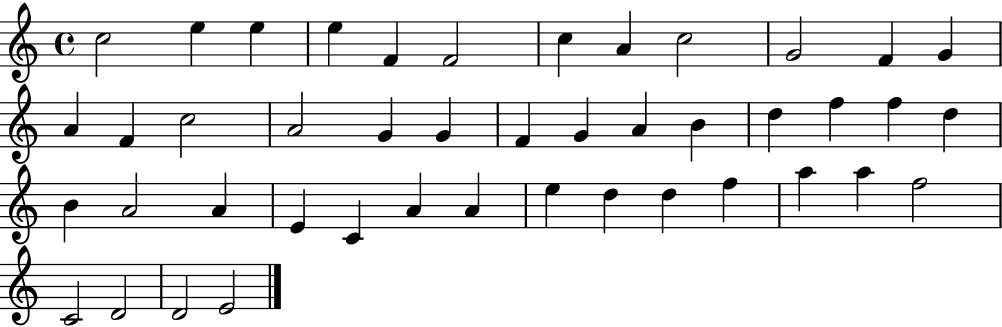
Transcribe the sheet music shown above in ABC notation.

X:1
T:
M:C
L:1/8
K:C
c4 e2 e2 | e2 F2 F4 | c2 A2 c4 | G4 F2 G2 |
A2 F2 c4 | A4 G2 G2 | F2 G2 A2 B2 | d2 f2 f2 d2 |
B2 A4 A2 | E2 C2 A2 A2 | e2 d2 d2 f2 | a2 a2 f4 |
C4 D4 | D4 E4 |]